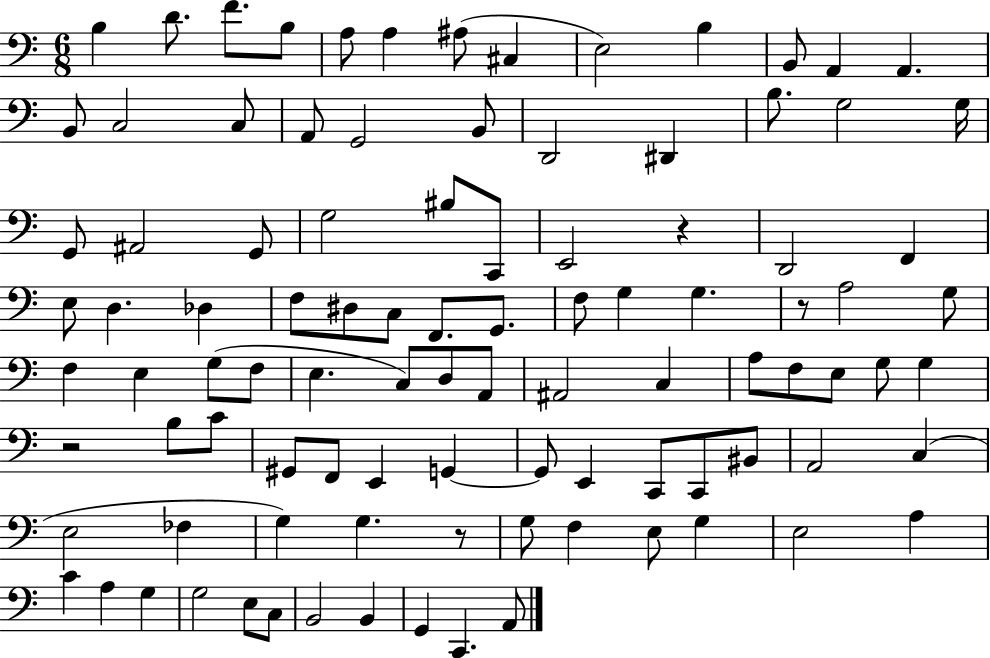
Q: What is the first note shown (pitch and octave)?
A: B3